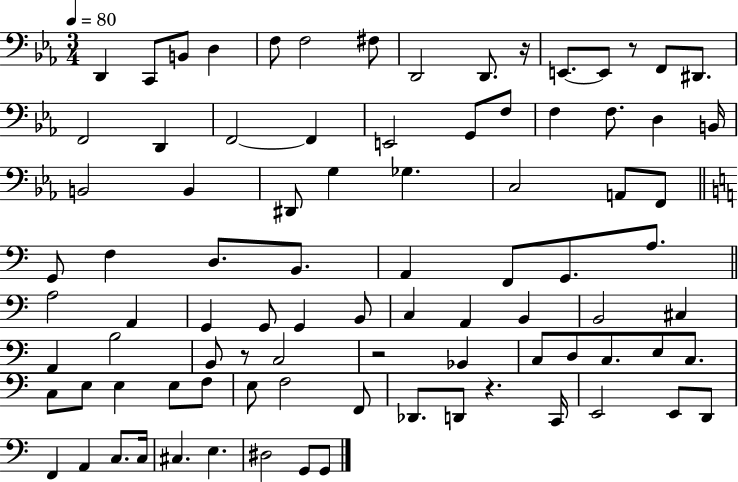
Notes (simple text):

D2/q C2/e B2/e D3/q F3/e F3/h F#3/e D2/h D2/e. R/s E2/e. E2/e R/e F2/e D#2/e. F2/h D2/q F2/h F2/q E2/h G2/e F3/e F3/q F3/e. D3/q B2/s B2/h B2/q D#2/e G3/q Gb3/q. C3/h A2/e F2/e G2/e F3/q D3/e. B2/e. A2/q F2/e G2/e. A3/e. A3/h A2/q G2/q G2/e G2/q B2/e C3/q A2/q B2/q B2/h C#3/q A2/q B3/h B2/e R/e C3/h R/h Bb2/q C3/e D3/e C3/e. E3/e C3/e. C3/e E3/e E3/q E3/e F3/e E3/e F3/h F2/e Db2/e. D2/e R/q. C2/s E2/h E2/e D2/e F2/q A2/q C3/e. C3/s C#3/q. E3/q. D#3/h G2/e G2/e